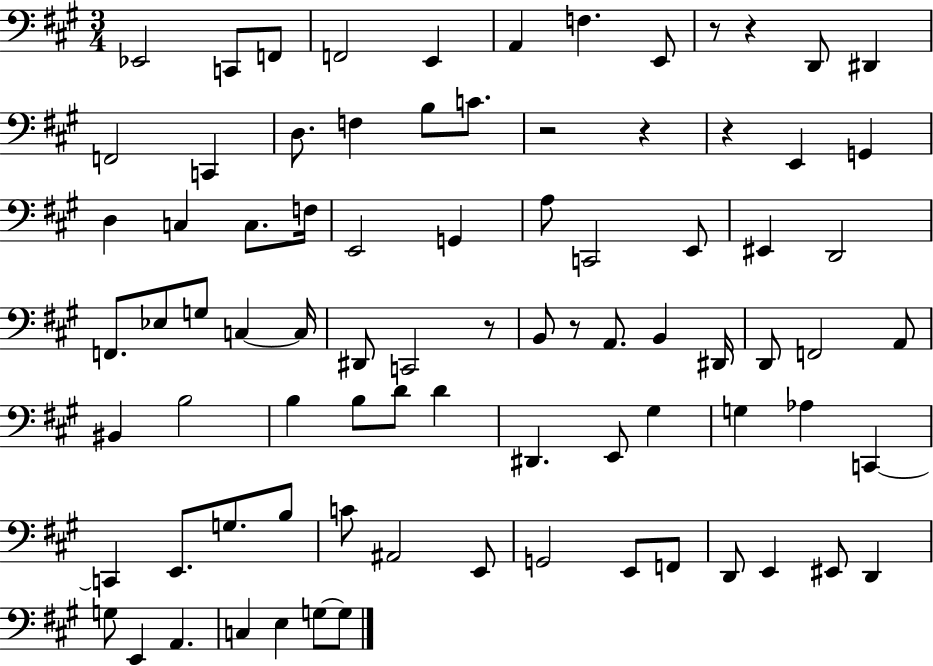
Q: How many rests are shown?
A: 7